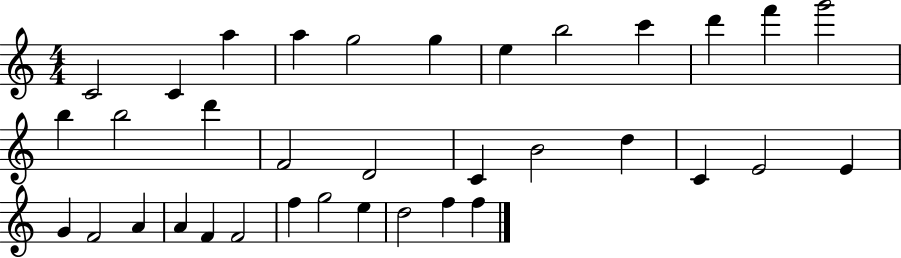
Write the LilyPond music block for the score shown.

{
  \clef treble
  \numericTimeSignature
  \time 4/4
  \key c \major
  c'2 c'4 a''4 | a''4 g''2 g''4 | e''4 b''2 c'''4 | d'''4 f'''4 g'''2 | \break b''4 b''2 d'''4 | f'2 d'2 | c'4 b'2 d''4 | c'4 e'2 e'4 | \break g'4 f'2 a'4 | a'4 f'4 f'2 | f''4 g''2 e''4 | d''2 f''4 f''4 | \break \bar "|."
}